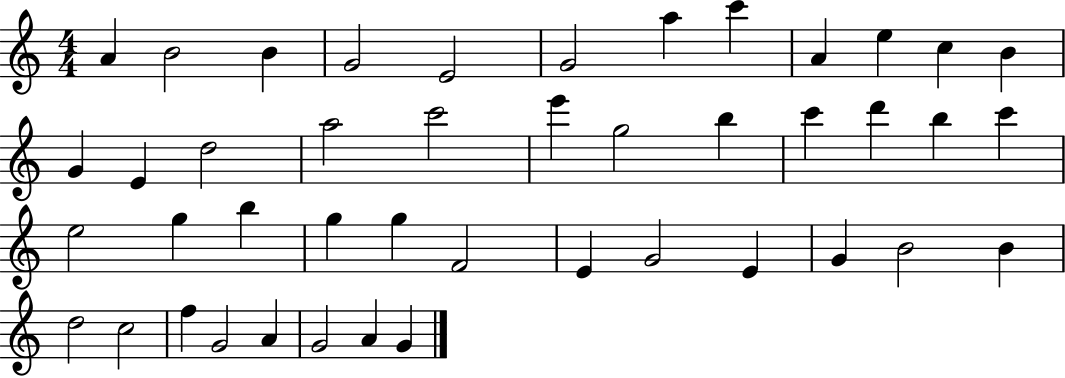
{
  \clef treble
  \numericTimeSignature
  \time 4/4
  \key c \major
  a'4 b'2 b'4 | g'2 e'2 | g'2 a''4 c'''4 | a'4 e''4 c''4 b'4 | \break g'4 e'4 d''2 | a''2 c'''2 | e'''4 g''2 b''4 | c'''4 d'''4 b''4 c'''4 | \break e''2 g''4 b''4 | g''4 g''4 f'2 | e'4 g'2 e'4 | g'4 b'2 b'4 | \break d''2 c''2 | f''4 g'2 a'4 | g'2 a'4 g'4 | \bar "|."
}